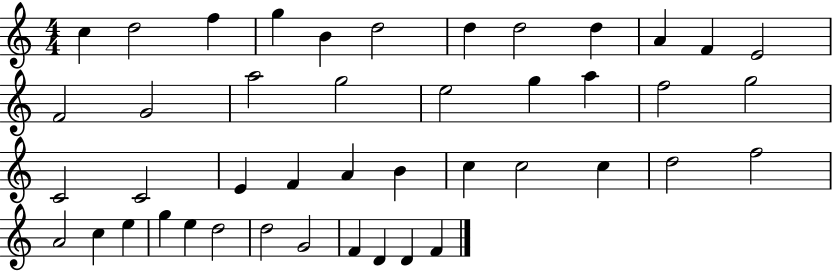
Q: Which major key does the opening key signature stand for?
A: C major